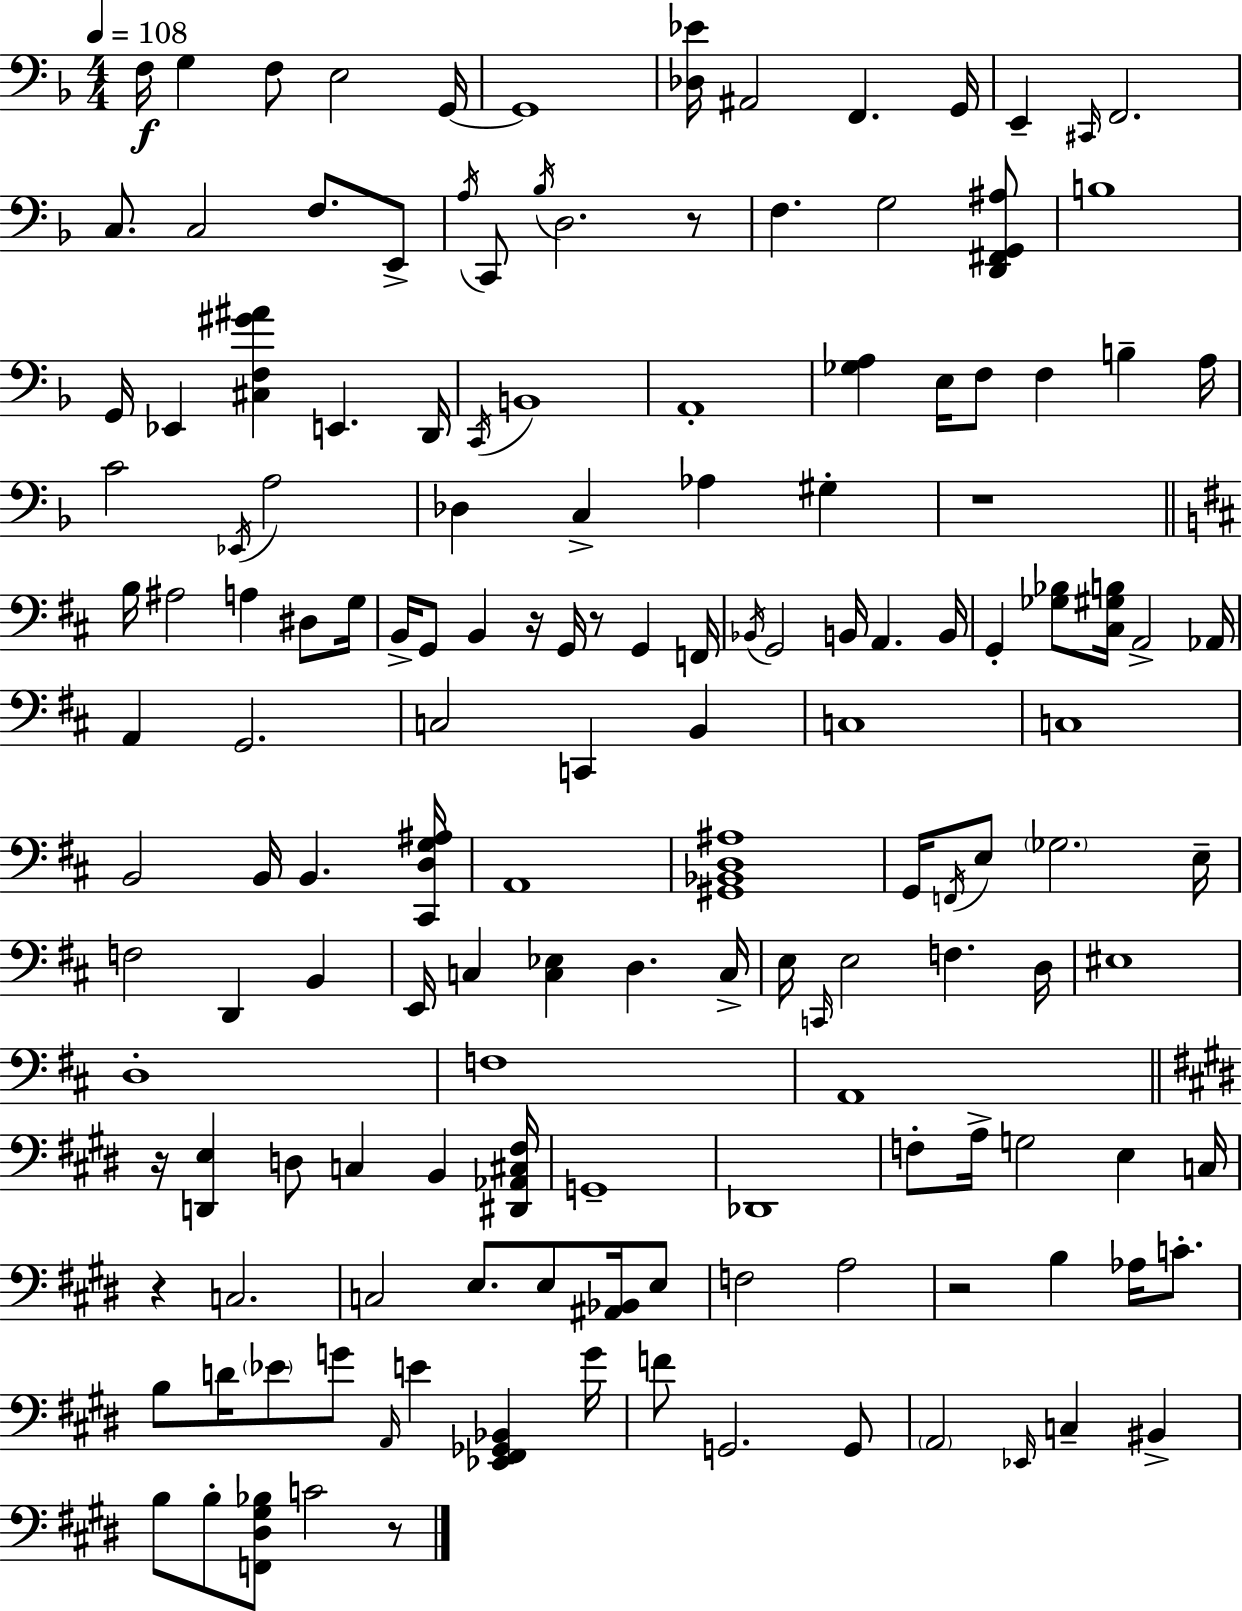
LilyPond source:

{
  \clef bass
  \numericTimeSignature
  \time 4/4
  \key f \major
  \tempo 4 = 108
  f16\f g4 f8 e2 g,16~ | g,1 | <des ees'>16 ais,2 f,4. g,16 | e,4-- \grace { cis,16 } f,2. | \break c8. c2 f8. e,8-> | \acciaccatura { a16 } c,8 \acciaccatura { bes16 } d2. r8 | f4. g2 <d, fis, g, ais>8 | b1 | \break g,16 ees,4 <cis f gis' ais'>4 e,4. d,16 | \acciaccatura { c,16 } b,1 | a,1-. | <ges a>4 e16 f8 f4 b4-- a16 | \break c'2 \acciaccatura { ees,16 } a2 | des4 c4-> aes4 gis4-. | r1 | \bar "||" \break \key d \major b16 ais2 a4 dis8 g16 | b,16-> g,8 b,4 r16 g,16 r8 g,4 f,16 | \acciaccatura { bes,16 } g,2 b,16 a,4. b,16 | g,4-. <ges bes>8 <cis gis b>16 a,2-> aes,16 | \break a,4 g,2. | c2 c,4 b,4 | c1 | c1 | \break b,2 b,16 b,4. <cis, d g ais>16 | a,1 | <gis, bes, d ais>1 | g,16 \acciaccatura { f,16 } e8 \parenthesize ges2. e16-- | \break f2 d,4 b,4 | e,16 c4 <c ees>4 d4. c16-> | e16 \grace { c,16 } e2 f4. d16 | eis1 | \break d1-. | f1 | a,1 | \bar "||" \break \key e \major r16 <d, e>4 d8 c4 b,4 <dis, aes, cis fis>16 | g,1-- | des,1 | f8-. a16-> g2 e4 c16 | \break r4 c2. | c2 e8. e8 <ais, bes,>16 e8 | f2 a2 | r2 b4 aes16 c'8.-. | \break b8 d'16 \parenthesize ees'8 g'8 \grace { a,16 } e'4 <ees, fis, ges, bes,>4 g'16 | f'8 g,2. g,8 | \parenthesize a,2 \grace { ees,16 } c4-- bis,4-> | b8 b8-. <f, dis gis bes>8 c'2 r8 | \break \bar "|."
}